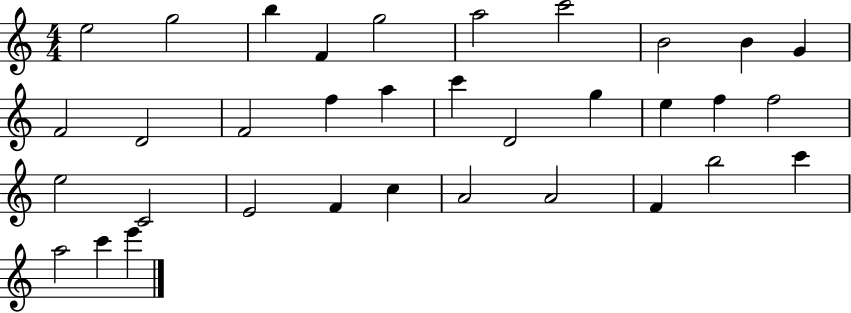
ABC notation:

X:1
T:
M:4/4
L:1/8
K:C
e4 g4 | b2 F2 g4 | a4 c'4 | B4 B2 G2 |
F4 D4 | F4 f2 a2 | c'2 D4 g2 | e2 f2 f4 |
e4 C4 | E4 F2 c2 | A4 A4 | F2 b4 c'2 |
a4 c'2 e'2 |]